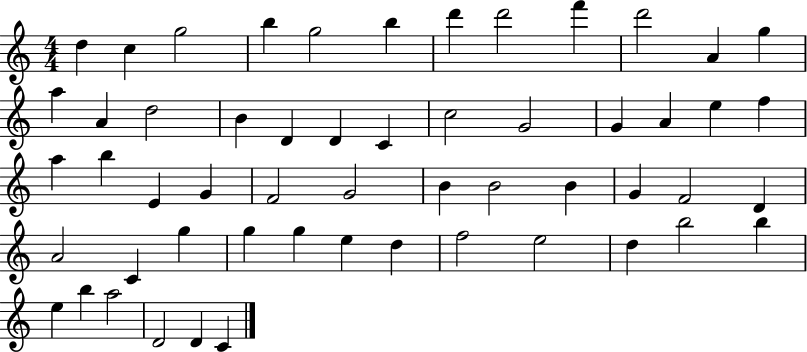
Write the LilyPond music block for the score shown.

{
  \clef treble
  \numericTimeSignature
  \time 4/4
  \key c \major
  d''4 c''4 g''2 | b''4 g''2 b''4 | d'''4 d'''2 f'''4 | d'''2 a'4 g''4 | \break a''4 a'4 d''2 | b'4 d'4 d'4 c'4 | c''2 g'2 | g'4 a'4 e''4 f''4 | \break a''4 b''4 e'4 g'4 | f'2 g'2 | b'4 b'2 b'4 | g'4 f'2 d'4 | \break a'2 c'4 g''4 | g''4 g''4 e''4 d''4 | f''2 e''2 | d''4 b''2 b''4 | \break e''4 b''4 a''2 | d'2 d'4 c'4 | \bar "|."
}